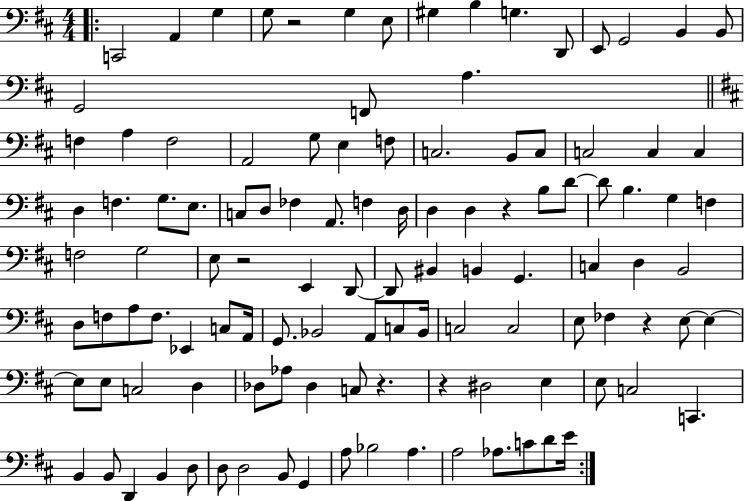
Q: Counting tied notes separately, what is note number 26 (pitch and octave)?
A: B2